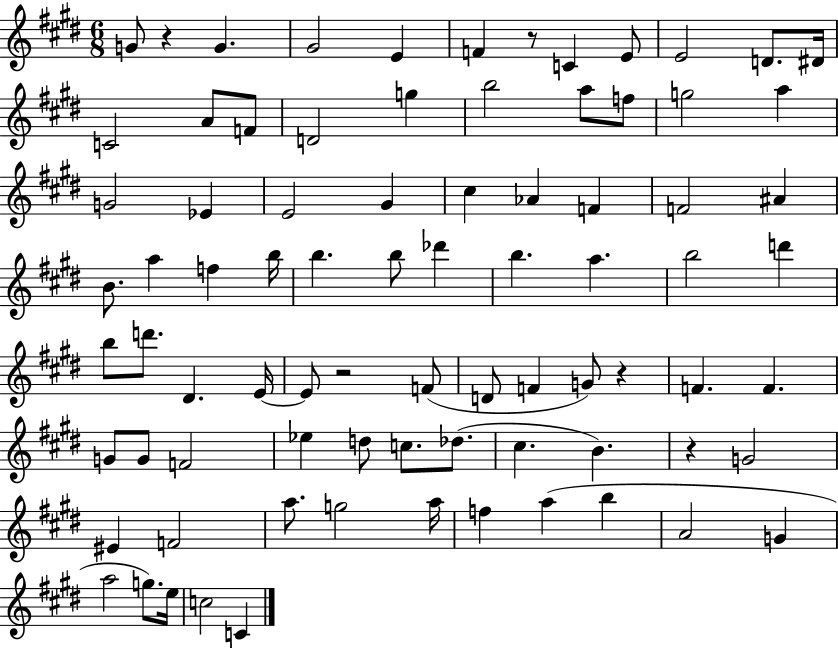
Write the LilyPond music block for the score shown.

{
  \clef treble
  \numericTimeSignature
  \time 6/8
  \key e \major
  g'8 r4 g'4. | gis'2 e'4 | f'4 r8 c'4 e'8 | e'2 d'8. dis'16 | \break c'2 a'8 f'8 | d'2 g''4 | b''2 a''8 f''8 | g''2 a''4 | \break g'2 ees'4 | e'2 gis'4 | cis''4 aes'4 f'4 | f'2 ais'4 | \break b'8. a''4 f''4 b''16 | b''4. b''8 des'''4 | b''4. a''4. | b''2 d'''4 | \break b''8 d'''8. dis'4. e'16~ | e'8 r2 f'8( | d'8 f'4 g'8) r4 | f'4. f'4. | \break g'8 g'8 f'2 | ees''4 d''8 c''8. des''8.( | cis''4. b'4.) | r4 g'2 | \break eis'4 f'2 | a''8. g''2 a''16 | f''4 a''4( b''4 | a'2 g'4 | \break a''2 g''8.) e''16 | c''2 c'4 | \bar "|."
}